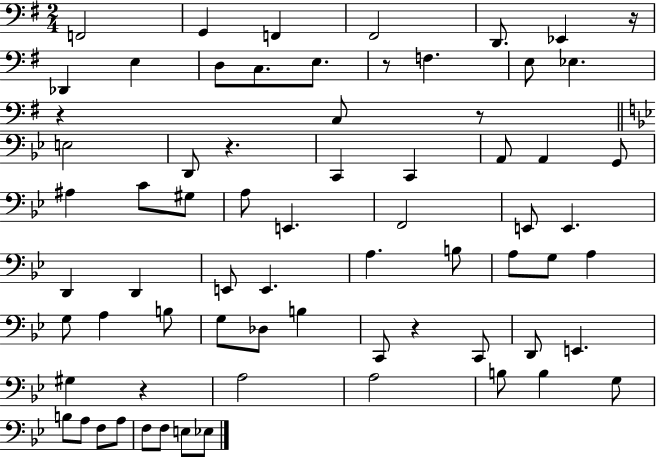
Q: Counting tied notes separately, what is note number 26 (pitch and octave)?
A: A3